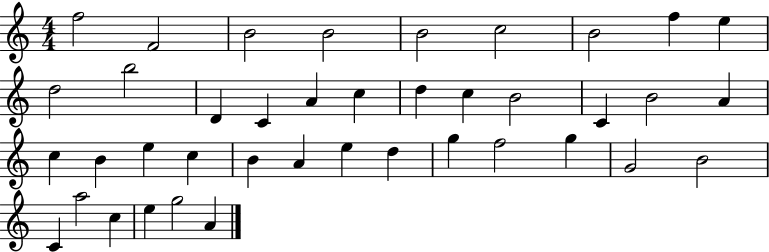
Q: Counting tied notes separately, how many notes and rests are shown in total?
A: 40